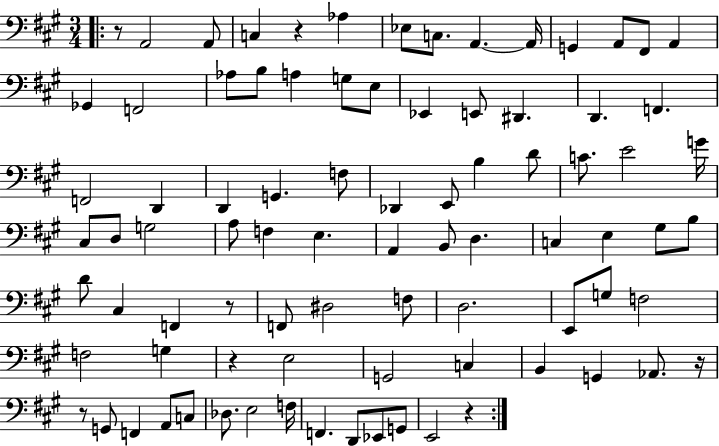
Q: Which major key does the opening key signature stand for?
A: A major